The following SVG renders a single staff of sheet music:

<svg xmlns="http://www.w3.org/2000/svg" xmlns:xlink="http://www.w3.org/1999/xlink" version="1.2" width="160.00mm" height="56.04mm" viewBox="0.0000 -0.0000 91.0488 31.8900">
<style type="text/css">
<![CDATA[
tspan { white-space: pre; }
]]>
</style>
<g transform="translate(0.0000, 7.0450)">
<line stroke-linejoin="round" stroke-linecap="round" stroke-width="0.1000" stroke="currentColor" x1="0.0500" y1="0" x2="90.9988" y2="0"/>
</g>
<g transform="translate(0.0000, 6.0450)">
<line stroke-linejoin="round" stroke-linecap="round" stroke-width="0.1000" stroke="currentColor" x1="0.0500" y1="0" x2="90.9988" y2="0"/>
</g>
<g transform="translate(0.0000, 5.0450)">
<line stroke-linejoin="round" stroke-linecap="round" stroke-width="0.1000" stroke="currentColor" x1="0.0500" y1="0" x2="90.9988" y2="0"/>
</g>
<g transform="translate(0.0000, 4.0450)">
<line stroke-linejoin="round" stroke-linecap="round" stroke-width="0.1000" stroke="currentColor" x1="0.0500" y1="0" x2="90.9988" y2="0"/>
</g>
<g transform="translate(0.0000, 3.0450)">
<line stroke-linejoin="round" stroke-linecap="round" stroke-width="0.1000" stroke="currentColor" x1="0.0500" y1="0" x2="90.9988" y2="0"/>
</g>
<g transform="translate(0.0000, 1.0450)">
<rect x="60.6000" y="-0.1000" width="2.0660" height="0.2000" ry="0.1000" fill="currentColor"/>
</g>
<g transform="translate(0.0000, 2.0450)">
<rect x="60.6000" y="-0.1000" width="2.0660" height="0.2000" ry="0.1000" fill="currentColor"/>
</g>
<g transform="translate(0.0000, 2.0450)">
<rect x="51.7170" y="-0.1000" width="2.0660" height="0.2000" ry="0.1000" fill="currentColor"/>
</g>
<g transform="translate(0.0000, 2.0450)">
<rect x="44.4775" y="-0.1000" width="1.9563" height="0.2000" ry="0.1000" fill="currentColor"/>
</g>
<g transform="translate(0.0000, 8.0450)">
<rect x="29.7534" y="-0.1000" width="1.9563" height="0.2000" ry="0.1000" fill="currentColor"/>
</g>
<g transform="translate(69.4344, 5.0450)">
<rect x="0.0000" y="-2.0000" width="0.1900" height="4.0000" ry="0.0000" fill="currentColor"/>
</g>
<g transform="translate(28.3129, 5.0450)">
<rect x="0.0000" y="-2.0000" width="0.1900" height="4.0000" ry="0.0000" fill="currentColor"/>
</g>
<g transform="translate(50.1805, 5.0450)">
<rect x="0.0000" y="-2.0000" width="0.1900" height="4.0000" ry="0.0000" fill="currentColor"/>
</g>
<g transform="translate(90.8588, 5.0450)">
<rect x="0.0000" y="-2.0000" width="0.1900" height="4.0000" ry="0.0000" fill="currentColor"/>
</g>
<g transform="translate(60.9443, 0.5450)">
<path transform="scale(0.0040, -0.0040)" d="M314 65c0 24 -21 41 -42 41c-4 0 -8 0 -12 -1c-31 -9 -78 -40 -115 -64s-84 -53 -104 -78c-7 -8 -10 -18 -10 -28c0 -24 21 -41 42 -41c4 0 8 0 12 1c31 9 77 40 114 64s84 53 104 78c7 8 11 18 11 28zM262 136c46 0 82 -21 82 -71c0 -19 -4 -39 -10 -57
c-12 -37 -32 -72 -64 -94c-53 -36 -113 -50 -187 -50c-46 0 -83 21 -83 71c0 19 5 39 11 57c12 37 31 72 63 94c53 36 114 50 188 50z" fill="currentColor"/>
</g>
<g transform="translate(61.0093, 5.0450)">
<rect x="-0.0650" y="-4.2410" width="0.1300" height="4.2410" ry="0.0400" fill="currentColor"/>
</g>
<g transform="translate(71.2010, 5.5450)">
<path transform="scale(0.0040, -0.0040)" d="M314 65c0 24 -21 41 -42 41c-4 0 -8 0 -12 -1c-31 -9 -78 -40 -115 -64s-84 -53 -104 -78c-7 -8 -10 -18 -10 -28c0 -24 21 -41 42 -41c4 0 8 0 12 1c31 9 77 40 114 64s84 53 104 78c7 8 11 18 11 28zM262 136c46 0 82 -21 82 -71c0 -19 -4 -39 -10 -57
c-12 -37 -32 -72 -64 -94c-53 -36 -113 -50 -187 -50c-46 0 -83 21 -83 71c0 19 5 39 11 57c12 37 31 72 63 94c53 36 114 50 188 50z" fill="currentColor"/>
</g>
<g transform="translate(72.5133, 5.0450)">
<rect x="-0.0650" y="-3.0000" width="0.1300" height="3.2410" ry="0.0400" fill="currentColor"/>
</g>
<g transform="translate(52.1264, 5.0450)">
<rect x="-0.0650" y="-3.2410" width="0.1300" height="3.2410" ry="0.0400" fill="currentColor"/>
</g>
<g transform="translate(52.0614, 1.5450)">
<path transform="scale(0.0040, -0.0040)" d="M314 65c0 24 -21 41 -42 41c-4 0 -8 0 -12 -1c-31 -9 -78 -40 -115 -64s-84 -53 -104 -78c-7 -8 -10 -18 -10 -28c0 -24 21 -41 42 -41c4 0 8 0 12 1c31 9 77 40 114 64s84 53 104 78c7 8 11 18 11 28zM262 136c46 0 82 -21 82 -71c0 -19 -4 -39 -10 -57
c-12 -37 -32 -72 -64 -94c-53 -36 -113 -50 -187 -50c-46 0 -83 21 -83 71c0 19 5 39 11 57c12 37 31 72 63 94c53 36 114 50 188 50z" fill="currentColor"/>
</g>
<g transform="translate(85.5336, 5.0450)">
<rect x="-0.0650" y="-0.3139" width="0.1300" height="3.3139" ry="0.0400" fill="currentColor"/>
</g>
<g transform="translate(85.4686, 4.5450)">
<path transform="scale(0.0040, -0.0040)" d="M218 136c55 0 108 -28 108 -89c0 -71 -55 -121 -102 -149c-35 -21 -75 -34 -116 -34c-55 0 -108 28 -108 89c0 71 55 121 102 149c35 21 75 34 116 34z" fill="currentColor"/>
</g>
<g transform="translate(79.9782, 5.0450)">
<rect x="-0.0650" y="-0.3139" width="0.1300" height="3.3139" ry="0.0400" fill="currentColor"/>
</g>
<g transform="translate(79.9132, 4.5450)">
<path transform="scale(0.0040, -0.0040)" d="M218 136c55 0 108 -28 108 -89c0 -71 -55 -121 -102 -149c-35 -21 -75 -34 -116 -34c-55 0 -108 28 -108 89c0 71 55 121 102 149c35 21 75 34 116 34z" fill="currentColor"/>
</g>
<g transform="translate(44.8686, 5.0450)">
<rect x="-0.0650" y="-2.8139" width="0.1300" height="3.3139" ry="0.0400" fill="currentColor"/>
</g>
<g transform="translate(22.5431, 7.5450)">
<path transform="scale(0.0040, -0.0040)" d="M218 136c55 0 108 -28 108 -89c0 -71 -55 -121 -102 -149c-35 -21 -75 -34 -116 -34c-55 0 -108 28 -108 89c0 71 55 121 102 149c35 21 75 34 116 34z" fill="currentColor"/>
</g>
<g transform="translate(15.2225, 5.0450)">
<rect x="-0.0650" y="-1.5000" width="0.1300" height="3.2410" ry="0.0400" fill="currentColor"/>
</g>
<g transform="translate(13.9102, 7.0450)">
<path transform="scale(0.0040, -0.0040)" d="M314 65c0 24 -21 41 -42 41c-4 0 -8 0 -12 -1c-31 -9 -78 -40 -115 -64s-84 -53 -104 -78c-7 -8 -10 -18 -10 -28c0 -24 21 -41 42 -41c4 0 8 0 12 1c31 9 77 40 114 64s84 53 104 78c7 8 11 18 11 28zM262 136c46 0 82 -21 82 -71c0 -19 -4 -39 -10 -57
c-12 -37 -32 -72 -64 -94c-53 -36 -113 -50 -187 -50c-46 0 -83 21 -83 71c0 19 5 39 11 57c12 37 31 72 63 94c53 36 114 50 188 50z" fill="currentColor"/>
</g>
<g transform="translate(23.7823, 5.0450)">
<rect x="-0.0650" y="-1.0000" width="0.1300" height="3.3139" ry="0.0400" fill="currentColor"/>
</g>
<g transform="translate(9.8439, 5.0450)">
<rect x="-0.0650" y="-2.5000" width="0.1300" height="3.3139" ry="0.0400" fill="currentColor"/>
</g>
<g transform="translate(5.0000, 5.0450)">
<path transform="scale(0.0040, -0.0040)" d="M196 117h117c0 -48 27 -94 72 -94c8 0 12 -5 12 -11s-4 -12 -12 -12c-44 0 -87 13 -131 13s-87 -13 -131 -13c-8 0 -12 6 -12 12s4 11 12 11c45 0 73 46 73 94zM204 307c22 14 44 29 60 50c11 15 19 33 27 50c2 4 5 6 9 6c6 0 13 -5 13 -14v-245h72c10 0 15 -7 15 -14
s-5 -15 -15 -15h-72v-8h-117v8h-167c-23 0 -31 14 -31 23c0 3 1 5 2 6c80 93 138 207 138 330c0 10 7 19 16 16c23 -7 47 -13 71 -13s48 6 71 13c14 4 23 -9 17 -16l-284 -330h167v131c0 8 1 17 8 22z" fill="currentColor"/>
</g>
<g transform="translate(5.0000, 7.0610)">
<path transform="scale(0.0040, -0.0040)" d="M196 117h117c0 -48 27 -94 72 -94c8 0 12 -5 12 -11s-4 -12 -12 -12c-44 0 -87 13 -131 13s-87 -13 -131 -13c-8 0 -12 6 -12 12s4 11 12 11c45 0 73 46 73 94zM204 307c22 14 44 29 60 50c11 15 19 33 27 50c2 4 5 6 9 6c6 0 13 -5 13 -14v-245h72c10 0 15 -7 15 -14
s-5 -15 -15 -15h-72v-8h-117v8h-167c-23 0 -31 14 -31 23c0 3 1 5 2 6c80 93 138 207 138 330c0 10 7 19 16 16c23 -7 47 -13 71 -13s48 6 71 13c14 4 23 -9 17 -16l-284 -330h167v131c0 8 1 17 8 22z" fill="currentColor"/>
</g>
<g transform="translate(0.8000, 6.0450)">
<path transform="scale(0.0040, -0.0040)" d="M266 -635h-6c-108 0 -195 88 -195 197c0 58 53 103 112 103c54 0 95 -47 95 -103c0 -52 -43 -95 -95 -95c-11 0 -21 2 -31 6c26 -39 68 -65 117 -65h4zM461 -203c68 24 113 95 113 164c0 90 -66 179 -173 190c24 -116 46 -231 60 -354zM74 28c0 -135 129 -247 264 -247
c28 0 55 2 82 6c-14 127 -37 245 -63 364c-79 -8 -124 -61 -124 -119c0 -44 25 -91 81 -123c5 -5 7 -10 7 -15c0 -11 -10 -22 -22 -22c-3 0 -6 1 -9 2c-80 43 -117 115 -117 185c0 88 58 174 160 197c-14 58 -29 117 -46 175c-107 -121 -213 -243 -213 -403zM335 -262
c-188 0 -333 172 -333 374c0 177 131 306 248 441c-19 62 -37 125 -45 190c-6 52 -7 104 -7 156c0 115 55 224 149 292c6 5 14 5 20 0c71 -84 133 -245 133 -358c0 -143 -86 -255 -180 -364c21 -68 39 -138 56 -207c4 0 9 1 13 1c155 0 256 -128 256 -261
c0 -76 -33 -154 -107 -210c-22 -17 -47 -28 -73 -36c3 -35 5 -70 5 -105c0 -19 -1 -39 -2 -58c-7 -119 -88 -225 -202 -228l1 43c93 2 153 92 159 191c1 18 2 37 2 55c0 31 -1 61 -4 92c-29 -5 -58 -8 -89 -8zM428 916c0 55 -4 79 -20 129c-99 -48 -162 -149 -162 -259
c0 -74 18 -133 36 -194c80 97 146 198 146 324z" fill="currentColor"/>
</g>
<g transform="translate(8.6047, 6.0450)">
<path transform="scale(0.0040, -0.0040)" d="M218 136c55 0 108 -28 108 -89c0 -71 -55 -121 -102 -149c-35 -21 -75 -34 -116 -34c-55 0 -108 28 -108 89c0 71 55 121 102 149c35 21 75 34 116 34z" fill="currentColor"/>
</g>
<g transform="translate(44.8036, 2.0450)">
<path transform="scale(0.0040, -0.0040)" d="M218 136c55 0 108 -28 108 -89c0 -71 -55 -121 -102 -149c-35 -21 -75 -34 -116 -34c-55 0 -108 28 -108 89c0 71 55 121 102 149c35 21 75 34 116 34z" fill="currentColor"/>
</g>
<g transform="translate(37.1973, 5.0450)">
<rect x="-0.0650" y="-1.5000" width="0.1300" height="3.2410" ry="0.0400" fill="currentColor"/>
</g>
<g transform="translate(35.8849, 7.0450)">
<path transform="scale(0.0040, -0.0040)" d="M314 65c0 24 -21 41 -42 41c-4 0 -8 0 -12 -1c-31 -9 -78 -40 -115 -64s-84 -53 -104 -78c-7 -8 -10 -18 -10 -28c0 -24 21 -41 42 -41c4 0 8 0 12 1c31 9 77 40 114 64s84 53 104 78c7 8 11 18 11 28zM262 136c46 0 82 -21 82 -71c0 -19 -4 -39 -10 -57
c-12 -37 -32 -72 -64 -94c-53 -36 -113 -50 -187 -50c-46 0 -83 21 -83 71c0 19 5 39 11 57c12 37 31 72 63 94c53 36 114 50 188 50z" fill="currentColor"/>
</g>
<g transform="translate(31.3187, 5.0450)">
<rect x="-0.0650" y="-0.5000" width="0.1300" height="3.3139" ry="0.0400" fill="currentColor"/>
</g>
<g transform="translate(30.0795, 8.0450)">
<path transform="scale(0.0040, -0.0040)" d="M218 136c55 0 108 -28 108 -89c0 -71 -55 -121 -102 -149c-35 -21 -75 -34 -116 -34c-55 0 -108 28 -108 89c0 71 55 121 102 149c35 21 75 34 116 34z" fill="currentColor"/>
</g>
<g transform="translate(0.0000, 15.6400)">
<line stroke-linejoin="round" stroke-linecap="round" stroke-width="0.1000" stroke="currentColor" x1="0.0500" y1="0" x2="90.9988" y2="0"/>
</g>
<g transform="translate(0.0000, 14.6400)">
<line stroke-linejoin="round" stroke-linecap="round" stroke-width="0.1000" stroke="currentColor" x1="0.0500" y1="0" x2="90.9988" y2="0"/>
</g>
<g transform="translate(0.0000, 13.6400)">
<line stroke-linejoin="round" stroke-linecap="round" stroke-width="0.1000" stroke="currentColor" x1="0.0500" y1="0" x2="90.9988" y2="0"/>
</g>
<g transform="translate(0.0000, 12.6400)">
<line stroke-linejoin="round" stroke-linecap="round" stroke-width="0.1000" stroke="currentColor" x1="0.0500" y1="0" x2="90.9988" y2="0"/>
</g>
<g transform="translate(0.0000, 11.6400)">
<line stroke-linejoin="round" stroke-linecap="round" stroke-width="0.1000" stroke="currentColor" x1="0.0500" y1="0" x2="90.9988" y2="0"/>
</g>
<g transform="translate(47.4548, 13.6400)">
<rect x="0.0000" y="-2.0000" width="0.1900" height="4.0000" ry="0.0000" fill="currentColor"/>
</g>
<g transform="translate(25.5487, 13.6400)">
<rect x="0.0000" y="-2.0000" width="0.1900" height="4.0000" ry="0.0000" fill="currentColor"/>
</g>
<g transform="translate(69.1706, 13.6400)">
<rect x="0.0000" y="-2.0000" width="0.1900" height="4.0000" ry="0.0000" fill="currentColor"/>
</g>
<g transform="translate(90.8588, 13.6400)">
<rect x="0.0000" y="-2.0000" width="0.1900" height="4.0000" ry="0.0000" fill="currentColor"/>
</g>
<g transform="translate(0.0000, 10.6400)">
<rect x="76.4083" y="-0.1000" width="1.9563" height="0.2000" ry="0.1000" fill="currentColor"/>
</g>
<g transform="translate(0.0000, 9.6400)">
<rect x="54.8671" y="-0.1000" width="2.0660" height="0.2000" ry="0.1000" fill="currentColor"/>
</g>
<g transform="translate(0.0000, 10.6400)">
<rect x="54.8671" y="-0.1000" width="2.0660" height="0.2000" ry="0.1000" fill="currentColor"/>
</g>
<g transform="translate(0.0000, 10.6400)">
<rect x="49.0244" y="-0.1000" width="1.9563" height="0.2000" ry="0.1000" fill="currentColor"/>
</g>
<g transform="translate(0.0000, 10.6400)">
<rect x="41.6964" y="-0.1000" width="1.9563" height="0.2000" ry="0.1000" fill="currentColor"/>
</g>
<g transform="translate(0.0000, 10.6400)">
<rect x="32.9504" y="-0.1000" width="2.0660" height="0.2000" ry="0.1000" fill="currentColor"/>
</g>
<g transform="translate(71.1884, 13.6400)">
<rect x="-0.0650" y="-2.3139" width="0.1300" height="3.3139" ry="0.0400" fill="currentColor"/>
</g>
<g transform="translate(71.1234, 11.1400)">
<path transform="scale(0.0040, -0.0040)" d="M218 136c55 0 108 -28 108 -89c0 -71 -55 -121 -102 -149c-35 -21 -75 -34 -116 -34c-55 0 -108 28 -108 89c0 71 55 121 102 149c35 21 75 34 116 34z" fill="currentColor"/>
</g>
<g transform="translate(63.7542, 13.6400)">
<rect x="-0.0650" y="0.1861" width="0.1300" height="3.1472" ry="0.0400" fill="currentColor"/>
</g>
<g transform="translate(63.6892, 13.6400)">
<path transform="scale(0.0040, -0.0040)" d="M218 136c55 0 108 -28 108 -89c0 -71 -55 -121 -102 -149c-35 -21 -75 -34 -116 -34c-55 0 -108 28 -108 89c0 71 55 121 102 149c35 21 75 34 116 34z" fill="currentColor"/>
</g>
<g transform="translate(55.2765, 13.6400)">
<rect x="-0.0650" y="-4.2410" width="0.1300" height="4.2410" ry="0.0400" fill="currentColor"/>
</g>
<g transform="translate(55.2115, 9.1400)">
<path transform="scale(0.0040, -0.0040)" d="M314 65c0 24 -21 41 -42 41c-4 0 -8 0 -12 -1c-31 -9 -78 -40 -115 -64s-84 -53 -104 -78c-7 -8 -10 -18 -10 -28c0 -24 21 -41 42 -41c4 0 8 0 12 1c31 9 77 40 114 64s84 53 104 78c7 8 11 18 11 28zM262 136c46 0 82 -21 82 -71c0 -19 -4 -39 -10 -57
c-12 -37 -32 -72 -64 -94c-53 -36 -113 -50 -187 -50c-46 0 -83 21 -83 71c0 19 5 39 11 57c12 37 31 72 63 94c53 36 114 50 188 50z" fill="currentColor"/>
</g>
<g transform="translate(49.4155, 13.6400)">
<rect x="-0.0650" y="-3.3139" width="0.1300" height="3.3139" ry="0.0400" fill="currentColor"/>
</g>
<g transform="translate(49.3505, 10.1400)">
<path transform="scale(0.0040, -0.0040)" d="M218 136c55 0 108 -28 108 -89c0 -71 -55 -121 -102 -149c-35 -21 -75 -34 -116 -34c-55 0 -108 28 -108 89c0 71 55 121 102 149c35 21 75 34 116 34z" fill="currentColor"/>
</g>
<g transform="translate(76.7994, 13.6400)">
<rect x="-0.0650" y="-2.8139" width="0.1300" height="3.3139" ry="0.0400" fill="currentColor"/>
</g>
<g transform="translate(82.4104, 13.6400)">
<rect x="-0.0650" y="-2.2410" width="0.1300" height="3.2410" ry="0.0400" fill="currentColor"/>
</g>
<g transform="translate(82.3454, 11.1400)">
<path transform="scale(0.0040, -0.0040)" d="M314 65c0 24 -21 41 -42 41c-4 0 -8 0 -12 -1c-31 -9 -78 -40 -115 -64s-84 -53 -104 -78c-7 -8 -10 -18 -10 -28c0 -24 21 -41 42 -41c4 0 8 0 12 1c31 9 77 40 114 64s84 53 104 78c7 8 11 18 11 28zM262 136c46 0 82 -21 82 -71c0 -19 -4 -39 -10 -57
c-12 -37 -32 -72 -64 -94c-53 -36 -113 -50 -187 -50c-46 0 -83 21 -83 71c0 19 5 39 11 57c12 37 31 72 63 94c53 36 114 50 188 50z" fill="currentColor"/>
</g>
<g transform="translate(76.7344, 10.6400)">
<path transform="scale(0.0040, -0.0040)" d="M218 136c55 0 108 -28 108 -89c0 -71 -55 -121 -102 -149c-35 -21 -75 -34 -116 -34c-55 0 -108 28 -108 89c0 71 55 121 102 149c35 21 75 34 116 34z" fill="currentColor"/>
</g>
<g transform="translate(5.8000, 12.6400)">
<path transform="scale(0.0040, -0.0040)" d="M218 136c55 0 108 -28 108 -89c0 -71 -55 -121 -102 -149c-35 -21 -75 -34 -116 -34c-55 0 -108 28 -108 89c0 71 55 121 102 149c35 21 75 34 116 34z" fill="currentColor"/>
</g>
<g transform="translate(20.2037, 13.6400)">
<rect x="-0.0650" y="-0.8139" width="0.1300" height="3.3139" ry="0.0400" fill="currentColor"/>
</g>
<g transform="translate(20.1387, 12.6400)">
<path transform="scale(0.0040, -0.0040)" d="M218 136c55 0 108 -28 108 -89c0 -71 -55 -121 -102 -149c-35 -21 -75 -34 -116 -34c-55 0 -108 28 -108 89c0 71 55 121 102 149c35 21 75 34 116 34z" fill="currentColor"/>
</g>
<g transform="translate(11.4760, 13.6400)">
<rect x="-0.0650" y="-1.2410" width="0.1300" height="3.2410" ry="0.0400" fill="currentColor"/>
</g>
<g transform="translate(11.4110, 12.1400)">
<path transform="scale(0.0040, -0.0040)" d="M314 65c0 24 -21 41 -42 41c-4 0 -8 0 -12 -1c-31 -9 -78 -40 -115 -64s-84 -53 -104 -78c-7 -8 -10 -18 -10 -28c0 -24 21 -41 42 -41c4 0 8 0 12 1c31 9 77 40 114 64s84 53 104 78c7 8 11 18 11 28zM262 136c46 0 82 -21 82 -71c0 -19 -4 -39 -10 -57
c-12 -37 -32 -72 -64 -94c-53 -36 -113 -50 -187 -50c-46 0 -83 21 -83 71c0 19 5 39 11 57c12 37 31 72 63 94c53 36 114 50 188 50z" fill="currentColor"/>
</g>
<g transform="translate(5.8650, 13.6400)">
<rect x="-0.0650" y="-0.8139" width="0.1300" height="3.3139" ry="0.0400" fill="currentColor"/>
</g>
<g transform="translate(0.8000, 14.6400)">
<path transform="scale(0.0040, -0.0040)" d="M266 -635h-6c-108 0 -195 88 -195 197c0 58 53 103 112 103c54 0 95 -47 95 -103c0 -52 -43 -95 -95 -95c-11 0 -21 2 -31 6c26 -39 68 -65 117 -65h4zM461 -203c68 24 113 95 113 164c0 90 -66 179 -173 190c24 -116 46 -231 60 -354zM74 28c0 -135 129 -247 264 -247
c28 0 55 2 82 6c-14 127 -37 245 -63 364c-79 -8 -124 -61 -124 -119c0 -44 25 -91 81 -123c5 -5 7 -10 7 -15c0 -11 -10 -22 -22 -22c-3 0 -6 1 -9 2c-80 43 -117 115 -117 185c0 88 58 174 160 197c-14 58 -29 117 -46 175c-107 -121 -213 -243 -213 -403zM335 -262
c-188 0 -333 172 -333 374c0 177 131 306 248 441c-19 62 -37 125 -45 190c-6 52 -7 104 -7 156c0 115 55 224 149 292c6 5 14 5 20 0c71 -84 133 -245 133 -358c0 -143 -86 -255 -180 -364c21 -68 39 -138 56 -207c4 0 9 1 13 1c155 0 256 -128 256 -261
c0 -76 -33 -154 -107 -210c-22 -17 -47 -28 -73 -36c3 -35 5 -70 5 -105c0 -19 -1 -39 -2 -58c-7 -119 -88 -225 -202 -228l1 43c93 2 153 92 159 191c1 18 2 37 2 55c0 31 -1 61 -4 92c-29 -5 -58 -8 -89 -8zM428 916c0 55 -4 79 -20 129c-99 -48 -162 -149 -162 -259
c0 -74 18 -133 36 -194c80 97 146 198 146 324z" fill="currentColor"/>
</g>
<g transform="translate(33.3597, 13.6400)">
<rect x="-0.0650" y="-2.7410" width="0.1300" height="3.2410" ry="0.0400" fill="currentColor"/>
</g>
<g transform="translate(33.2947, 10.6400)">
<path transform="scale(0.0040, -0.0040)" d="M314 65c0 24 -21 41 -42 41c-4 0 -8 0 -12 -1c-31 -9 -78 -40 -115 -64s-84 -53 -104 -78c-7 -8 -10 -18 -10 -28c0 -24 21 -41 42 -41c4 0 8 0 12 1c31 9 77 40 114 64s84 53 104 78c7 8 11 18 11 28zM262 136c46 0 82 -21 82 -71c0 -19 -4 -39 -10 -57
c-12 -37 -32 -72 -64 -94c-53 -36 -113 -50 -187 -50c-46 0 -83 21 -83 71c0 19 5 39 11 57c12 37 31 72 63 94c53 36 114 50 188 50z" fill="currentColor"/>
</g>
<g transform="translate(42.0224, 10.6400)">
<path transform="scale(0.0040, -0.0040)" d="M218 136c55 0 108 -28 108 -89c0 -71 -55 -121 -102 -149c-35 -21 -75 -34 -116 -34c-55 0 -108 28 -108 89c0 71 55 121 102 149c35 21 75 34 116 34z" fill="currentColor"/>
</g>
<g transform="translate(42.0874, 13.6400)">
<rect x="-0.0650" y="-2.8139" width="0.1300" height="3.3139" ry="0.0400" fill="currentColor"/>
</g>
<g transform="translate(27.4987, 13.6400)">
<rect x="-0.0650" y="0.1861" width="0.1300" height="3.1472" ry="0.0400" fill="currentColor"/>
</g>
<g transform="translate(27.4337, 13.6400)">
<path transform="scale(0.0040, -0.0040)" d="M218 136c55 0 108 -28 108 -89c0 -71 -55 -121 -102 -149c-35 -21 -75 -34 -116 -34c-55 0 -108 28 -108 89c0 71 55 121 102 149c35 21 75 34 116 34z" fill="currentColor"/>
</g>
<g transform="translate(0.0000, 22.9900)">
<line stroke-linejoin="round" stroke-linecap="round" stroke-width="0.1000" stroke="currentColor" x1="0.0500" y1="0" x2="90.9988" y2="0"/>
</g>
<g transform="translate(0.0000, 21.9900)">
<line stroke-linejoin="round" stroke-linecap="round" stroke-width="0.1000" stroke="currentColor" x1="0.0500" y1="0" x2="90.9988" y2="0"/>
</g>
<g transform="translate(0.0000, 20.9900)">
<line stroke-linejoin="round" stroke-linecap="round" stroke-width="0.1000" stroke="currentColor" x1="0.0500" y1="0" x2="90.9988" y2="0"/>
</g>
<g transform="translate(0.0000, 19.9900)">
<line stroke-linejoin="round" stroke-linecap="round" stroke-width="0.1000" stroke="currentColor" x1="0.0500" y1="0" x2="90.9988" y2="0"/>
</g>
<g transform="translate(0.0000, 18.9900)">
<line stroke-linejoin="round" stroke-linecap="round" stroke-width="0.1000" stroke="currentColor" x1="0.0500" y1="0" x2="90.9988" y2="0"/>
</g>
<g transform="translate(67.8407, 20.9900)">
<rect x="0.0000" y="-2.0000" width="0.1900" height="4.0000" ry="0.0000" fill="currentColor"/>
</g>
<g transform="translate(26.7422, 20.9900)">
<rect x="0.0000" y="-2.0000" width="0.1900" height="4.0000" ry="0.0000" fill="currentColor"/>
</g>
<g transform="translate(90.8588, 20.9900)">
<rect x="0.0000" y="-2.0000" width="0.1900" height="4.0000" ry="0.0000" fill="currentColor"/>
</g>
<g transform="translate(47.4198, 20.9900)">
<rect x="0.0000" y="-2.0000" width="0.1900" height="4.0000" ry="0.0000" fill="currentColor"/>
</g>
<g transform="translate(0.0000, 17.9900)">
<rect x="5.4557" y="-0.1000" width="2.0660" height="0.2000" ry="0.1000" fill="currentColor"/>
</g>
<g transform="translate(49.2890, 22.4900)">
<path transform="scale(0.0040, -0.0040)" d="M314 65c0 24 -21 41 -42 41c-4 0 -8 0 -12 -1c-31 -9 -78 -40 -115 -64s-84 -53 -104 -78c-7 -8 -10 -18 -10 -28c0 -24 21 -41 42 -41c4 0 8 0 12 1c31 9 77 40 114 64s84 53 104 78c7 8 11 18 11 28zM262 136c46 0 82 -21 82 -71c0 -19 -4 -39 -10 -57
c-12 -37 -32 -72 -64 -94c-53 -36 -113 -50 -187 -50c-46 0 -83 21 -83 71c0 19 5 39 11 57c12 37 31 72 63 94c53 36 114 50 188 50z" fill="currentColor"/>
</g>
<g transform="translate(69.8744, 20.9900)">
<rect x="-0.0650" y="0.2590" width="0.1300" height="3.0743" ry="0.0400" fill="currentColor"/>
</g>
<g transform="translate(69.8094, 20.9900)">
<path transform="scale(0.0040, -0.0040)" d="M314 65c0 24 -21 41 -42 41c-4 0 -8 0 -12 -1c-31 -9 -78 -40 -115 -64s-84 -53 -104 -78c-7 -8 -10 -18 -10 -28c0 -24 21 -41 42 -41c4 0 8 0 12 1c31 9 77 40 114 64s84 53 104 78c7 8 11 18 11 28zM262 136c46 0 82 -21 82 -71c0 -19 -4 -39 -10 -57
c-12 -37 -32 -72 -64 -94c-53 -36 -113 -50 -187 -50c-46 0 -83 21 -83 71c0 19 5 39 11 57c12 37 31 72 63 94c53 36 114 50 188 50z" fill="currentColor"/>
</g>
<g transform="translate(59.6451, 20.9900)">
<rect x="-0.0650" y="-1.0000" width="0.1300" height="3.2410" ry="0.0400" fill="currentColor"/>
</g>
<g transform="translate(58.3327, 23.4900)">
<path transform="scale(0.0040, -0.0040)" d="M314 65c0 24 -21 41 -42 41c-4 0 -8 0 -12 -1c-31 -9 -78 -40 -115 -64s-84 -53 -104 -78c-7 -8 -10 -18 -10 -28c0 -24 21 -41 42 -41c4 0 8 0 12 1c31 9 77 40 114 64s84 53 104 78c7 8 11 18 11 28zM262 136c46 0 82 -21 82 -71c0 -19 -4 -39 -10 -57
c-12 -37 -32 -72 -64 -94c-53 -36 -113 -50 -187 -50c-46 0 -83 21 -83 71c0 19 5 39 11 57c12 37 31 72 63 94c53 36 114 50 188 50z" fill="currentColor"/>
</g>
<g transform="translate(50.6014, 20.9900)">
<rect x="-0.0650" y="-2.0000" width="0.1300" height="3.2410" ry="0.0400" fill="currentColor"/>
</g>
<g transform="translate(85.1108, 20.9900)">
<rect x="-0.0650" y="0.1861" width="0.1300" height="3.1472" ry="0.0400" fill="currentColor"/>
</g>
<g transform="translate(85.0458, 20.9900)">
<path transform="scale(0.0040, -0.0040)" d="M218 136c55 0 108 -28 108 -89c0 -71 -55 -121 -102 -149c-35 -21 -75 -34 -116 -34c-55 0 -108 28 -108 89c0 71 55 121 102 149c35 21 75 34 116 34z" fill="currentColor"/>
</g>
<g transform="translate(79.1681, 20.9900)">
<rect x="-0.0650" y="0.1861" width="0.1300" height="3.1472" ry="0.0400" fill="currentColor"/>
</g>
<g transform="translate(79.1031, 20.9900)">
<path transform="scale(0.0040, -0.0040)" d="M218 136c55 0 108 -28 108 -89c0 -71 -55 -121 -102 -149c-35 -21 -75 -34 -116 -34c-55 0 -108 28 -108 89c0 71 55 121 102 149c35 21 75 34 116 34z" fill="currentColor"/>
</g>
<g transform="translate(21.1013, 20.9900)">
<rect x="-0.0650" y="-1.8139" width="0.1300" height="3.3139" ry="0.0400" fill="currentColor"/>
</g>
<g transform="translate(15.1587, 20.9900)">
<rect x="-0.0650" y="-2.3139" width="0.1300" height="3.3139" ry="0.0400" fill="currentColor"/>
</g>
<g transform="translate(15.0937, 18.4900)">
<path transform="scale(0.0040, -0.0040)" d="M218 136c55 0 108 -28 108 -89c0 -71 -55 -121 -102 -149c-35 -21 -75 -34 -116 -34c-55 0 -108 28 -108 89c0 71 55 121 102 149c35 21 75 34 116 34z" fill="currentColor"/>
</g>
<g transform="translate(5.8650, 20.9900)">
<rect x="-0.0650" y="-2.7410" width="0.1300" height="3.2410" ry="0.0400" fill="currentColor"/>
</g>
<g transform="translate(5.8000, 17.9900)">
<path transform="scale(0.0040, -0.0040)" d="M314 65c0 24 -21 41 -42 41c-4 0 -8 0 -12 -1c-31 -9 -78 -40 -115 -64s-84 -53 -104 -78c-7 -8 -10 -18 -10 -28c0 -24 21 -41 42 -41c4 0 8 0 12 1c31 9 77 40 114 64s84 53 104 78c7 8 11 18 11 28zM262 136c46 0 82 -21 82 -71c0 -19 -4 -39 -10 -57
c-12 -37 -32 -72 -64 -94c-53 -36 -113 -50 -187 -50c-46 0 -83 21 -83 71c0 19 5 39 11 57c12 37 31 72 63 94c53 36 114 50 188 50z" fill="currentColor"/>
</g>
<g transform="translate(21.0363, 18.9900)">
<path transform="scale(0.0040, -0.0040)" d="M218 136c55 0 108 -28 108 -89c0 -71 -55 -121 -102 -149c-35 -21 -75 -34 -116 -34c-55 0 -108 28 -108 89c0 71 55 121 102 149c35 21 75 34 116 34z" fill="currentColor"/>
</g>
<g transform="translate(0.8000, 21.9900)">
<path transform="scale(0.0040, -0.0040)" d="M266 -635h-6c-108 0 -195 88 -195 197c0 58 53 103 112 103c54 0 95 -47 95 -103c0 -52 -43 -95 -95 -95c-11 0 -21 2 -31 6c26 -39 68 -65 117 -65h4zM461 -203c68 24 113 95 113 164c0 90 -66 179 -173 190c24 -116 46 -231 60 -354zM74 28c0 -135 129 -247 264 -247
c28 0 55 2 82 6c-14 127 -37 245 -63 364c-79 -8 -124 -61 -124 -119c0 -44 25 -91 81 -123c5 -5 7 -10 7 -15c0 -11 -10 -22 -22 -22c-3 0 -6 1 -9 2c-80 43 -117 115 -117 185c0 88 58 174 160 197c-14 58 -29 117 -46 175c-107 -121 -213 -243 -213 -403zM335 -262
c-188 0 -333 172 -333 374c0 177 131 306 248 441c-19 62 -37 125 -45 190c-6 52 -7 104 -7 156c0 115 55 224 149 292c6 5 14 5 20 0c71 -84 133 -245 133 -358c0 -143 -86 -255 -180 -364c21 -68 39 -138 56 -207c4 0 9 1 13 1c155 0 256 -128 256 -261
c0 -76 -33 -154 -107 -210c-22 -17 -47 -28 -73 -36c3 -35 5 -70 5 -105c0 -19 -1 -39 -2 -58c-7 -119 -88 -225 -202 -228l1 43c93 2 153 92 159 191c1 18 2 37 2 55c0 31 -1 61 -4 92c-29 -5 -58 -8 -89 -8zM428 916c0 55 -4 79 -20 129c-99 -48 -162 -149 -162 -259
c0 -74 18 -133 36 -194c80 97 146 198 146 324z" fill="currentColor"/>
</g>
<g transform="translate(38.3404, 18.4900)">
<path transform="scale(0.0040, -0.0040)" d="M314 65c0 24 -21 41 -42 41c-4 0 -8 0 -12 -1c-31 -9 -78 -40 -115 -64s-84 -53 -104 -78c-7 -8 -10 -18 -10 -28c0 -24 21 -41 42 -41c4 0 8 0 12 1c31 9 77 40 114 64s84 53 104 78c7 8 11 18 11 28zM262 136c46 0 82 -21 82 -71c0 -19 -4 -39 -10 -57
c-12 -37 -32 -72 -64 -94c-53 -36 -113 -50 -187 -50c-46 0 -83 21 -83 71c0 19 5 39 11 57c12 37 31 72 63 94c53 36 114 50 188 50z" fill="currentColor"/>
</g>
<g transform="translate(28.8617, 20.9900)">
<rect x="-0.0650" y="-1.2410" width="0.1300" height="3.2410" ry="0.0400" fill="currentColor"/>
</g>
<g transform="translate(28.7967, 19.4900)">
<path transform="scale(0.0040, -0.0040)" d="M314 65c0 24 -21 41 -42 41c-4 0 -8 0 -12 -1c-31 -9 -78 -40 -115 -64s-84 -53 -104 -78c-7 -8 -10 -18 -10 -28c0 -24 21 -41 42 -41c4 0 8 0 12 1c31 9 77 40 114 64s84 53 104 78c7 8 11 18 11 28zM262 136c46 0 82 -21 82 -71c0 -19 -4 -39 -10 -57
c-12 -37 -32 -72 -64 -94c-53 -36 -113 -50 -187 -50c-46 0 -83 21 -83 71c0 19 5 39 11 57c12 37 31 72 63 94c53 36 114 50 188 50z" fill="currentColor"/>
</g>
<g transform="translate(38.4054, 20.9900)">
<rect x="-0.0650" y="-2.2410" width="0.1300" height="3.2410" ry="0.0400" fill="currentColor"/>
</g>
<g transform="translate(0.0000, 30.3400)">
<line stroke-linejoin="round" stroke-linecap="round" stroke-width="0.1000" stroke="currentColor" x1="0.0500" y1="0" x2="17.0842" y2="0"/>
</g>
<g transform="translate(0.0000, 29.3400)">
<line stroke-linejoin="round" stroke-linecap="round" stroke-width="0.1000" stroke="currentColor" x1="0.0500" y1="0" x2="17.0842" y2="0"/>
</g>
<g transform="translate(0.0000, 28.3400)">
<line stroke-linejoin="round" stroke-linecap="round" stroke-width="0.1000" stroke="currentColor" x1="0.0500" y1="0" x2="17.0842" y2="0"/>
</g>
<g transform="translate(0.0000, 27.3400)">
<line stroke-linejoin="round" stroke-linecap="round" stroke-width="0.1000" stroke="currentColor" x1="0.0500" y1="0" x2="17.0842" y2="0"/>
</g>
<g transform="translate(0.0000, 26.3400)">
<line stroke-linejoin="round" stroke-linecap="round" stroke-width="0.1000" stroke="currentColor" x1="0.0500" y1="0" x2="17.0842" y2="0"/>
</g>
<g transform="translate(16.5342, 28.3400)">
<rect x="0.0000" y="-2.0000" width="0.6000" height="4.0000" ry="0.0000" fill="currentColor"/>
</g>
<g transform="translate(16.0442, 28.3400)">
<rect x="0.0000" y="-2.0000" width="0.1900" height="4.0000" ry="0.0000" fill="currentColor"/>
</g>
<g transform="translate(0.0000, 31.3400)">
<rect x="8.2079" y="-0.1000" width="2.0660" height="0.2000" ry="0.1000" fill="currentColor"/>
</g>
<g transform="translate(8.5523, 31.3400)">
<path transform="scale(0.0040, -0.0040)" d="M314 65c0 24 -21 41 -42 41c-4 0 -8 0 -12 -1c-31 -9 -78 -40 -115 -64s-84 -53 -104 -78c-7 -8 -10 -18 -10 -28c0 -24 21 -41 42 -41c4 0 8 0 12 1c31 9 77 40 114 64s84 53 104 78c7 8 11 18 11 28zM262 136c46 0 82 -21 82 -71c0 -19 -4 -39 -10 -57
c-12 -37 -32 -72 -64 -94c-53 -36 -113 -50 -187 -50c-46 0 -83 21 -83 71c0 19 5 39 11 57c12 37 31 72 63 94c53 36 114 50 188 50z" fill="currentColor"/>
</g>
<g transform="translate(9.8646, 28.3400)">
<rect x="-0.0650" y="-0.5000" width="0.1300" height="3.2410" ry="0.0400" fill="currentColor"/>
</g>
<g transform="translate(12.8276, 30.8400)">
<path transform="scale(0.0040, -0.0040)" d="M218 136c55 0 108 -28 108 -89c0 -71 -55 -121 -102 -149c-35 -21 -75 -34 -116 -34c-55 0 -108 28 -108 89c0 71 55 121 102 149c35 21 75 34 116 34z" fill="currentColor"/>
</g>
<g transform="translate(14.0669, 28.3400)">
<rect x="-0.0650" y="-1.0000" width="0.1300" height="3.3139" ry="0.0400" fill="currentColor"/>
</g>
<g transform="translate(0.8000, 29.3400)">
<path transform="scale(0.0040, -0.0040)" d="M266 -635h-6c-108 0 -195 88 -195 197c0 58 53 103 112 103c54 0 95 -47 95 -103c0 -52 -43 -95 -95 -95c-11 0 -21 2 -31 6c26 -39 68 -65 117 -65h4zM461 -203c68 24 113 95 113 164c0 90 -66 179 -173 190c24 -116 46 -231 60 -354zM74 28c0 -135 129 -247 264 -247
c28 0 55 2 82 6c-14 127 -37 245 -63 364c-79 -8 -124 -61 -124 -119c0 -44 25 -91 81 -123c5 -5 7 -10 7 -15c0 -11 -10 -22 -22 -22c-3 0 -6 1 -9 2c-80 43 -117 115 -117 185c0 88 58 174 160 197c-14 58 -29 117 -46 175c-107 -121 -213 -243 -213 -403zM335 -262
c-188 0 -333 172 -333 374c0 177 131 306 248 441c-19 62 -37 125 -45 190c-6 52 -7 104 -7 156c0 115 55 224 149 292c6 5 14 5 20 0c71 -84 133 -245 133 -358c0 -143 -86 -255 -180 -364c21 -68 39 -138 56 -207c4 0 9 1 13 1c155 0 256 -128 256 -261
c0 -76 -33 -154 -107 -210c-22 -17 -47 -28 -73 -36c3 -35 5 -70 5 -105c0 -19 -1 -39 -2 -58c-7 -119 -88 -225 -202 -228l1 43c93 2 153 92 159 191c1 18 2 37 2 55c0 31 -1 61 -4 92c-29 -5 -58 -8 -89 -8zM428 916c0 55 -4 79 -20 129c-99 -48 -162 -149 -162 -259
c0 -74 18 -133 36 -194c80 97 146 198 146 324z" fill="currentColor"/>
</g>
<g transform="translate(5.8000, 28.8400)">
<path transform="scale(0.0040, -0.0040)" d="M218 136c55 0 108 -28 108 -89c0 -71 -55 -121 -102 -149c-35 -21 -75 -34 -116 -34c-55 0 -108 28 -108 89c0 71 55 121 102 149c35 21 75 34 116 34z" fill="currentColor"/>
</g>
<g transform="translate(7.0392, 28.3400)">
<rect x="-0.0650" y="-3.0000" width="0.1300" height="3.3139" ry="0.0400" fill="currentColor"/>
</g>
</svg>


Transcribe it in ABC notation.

X:1
T:
M:4/4
L:1/8
K:C
G2 E4 D2 | C2 E4 a2 | b4 d'4 | A4 c2 c2 |
d2 e4 d2 | B2 a4 a2 | b2 d'4 B2 | g2 a2 g4 |
a4 g2 f2 | e4 g4 | F4 D4 | B4 B2 B2 |
A2 C4 D2 |]